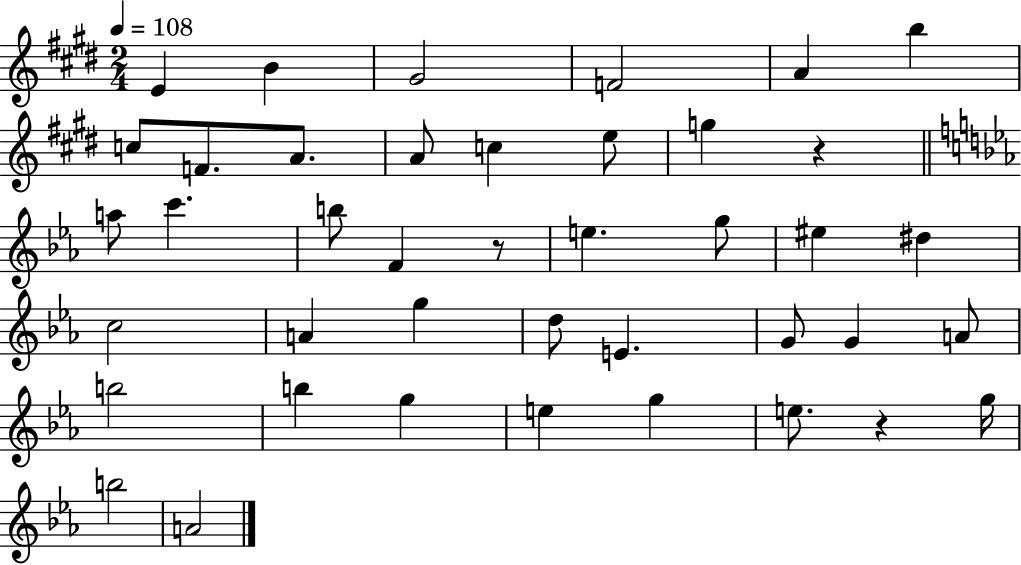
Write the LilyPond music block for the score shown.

{
  \clef treble
  \numericTimeSignature
  \time 2/4
  \key e \major
  \tempo 4 = 108
  e'4 b'4 | gis'2 | f'2 | a'4 b''4 | \break c''8 f'8. a'8. | a'8 c''4 e''8 | g''4 r4 | \bar "||" \break \key c \minor a''8 c'''4. | b''8 f'4 r8 | e''4. g''8 | eis''4 dis''4 | \break c''2 | a'4 g''4 | d''8 e'4. | g'8 g'4 a'8 | \break b''2 | b''4 g''4 | e''4 g''4 | e''8. r4 g''16 | \break b''2 | a'2 | \bar "|."
}